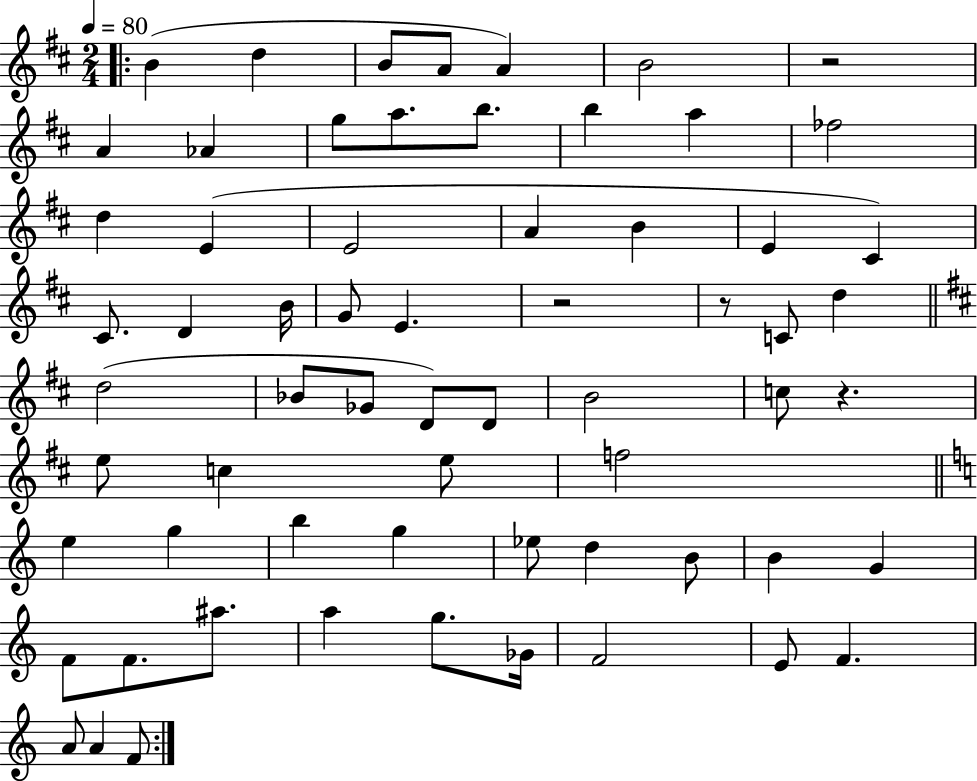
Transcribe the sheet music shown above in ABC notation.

X:1
T:
M:2/4
L:1/8
Q:1/4=80
K:D
|: (B2 d2 | B A A2) | B4 | z4 |
A2 _A2 | g a3/2 b3/2 | b2 a2 | _f4 |
d2 (E2 | E4 | A2 B2 | E2 C2) |
C3/2 D2 B/2 | G E3 | z4 | z =C d2 ||
K:Bm
(d4 | _B _G D) D | B4 | =c z3 |
e =c2 e | =f4 ||
K:C
e2 g2 | b2 g2 | _e d2 B | B2 G2 |
F F3/2 ^a3/2 | a2 g3/2 _G/2 | F4 | E F3 |
A A2 F :|